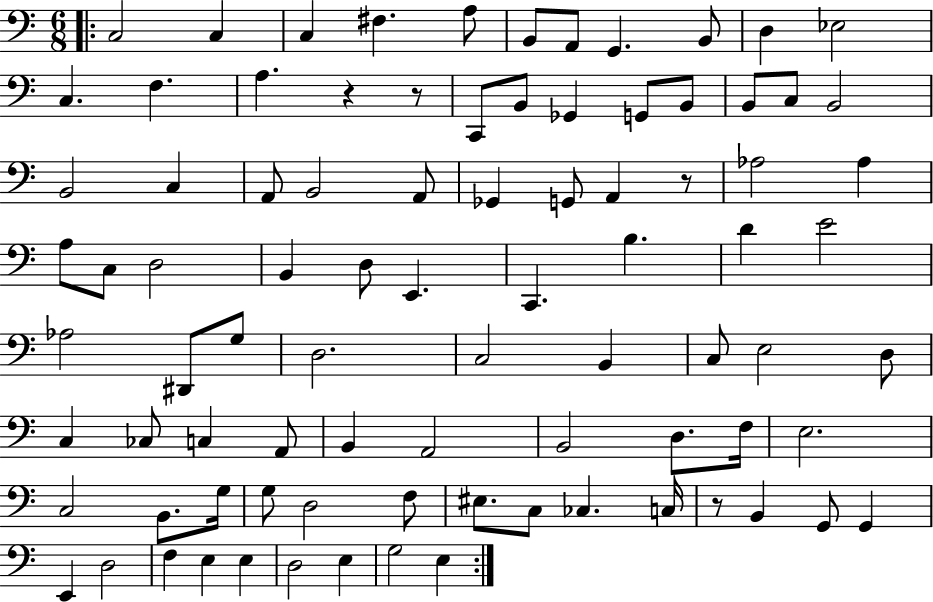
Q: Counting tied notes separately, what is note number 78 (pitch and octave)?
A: E3